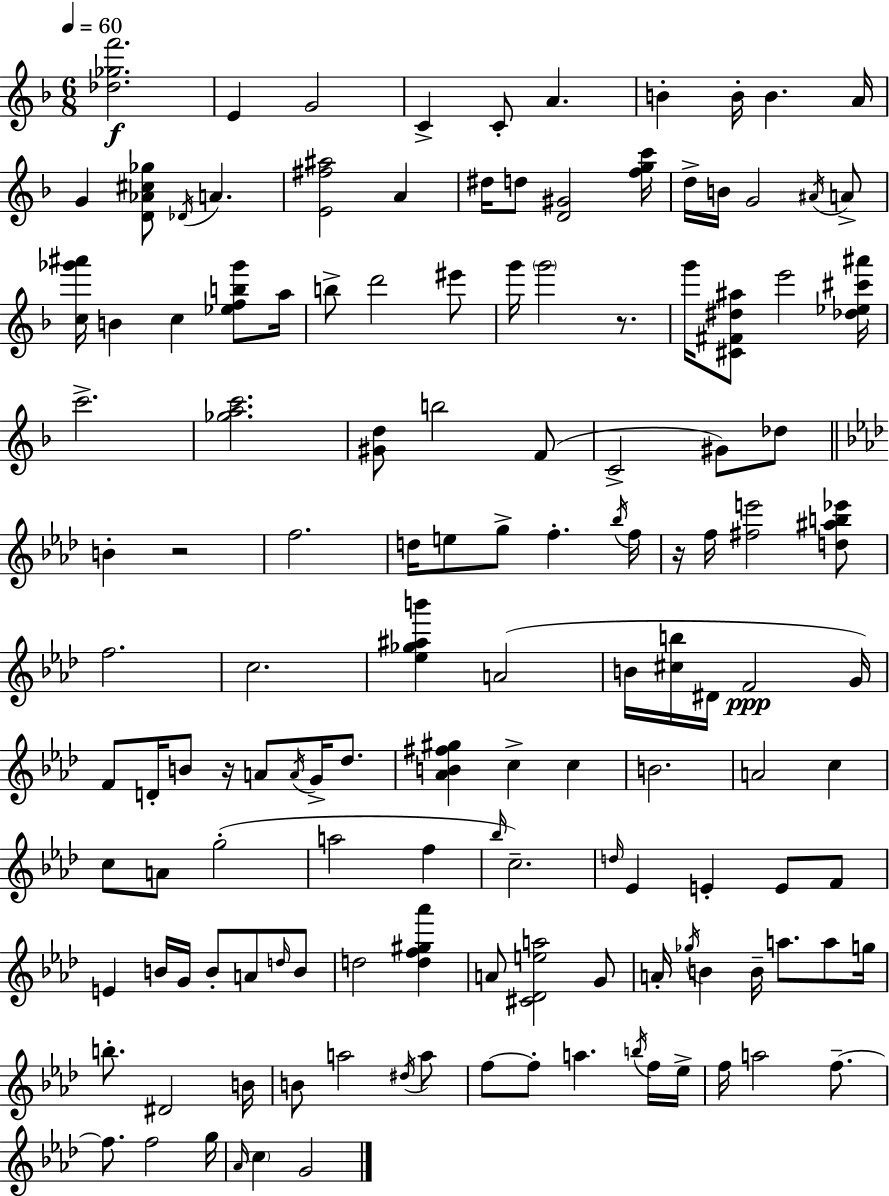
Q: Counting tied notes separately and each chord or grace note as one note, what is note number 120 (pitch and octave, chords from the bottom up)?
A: F5